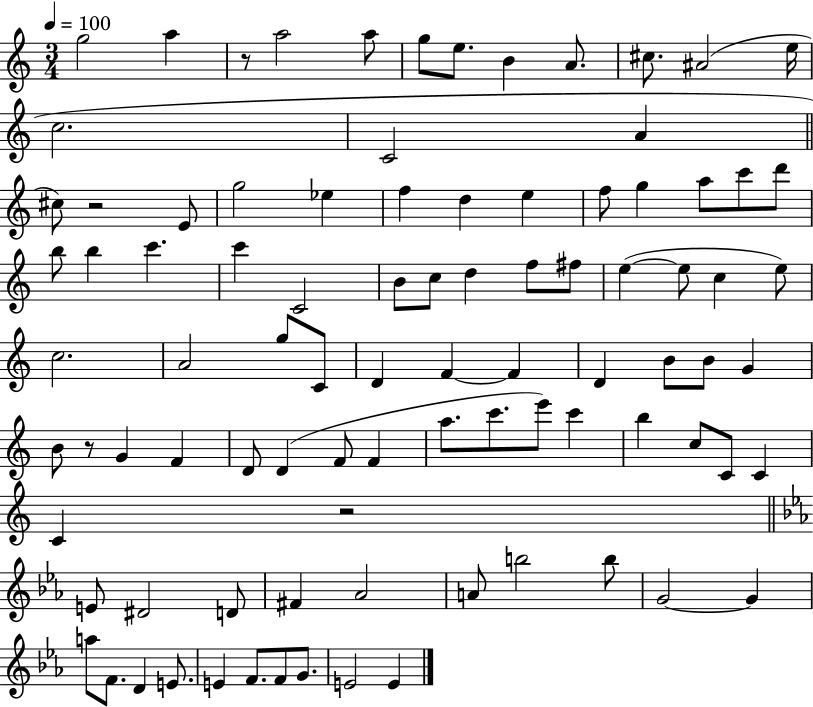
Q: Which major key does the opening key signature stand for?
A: C major